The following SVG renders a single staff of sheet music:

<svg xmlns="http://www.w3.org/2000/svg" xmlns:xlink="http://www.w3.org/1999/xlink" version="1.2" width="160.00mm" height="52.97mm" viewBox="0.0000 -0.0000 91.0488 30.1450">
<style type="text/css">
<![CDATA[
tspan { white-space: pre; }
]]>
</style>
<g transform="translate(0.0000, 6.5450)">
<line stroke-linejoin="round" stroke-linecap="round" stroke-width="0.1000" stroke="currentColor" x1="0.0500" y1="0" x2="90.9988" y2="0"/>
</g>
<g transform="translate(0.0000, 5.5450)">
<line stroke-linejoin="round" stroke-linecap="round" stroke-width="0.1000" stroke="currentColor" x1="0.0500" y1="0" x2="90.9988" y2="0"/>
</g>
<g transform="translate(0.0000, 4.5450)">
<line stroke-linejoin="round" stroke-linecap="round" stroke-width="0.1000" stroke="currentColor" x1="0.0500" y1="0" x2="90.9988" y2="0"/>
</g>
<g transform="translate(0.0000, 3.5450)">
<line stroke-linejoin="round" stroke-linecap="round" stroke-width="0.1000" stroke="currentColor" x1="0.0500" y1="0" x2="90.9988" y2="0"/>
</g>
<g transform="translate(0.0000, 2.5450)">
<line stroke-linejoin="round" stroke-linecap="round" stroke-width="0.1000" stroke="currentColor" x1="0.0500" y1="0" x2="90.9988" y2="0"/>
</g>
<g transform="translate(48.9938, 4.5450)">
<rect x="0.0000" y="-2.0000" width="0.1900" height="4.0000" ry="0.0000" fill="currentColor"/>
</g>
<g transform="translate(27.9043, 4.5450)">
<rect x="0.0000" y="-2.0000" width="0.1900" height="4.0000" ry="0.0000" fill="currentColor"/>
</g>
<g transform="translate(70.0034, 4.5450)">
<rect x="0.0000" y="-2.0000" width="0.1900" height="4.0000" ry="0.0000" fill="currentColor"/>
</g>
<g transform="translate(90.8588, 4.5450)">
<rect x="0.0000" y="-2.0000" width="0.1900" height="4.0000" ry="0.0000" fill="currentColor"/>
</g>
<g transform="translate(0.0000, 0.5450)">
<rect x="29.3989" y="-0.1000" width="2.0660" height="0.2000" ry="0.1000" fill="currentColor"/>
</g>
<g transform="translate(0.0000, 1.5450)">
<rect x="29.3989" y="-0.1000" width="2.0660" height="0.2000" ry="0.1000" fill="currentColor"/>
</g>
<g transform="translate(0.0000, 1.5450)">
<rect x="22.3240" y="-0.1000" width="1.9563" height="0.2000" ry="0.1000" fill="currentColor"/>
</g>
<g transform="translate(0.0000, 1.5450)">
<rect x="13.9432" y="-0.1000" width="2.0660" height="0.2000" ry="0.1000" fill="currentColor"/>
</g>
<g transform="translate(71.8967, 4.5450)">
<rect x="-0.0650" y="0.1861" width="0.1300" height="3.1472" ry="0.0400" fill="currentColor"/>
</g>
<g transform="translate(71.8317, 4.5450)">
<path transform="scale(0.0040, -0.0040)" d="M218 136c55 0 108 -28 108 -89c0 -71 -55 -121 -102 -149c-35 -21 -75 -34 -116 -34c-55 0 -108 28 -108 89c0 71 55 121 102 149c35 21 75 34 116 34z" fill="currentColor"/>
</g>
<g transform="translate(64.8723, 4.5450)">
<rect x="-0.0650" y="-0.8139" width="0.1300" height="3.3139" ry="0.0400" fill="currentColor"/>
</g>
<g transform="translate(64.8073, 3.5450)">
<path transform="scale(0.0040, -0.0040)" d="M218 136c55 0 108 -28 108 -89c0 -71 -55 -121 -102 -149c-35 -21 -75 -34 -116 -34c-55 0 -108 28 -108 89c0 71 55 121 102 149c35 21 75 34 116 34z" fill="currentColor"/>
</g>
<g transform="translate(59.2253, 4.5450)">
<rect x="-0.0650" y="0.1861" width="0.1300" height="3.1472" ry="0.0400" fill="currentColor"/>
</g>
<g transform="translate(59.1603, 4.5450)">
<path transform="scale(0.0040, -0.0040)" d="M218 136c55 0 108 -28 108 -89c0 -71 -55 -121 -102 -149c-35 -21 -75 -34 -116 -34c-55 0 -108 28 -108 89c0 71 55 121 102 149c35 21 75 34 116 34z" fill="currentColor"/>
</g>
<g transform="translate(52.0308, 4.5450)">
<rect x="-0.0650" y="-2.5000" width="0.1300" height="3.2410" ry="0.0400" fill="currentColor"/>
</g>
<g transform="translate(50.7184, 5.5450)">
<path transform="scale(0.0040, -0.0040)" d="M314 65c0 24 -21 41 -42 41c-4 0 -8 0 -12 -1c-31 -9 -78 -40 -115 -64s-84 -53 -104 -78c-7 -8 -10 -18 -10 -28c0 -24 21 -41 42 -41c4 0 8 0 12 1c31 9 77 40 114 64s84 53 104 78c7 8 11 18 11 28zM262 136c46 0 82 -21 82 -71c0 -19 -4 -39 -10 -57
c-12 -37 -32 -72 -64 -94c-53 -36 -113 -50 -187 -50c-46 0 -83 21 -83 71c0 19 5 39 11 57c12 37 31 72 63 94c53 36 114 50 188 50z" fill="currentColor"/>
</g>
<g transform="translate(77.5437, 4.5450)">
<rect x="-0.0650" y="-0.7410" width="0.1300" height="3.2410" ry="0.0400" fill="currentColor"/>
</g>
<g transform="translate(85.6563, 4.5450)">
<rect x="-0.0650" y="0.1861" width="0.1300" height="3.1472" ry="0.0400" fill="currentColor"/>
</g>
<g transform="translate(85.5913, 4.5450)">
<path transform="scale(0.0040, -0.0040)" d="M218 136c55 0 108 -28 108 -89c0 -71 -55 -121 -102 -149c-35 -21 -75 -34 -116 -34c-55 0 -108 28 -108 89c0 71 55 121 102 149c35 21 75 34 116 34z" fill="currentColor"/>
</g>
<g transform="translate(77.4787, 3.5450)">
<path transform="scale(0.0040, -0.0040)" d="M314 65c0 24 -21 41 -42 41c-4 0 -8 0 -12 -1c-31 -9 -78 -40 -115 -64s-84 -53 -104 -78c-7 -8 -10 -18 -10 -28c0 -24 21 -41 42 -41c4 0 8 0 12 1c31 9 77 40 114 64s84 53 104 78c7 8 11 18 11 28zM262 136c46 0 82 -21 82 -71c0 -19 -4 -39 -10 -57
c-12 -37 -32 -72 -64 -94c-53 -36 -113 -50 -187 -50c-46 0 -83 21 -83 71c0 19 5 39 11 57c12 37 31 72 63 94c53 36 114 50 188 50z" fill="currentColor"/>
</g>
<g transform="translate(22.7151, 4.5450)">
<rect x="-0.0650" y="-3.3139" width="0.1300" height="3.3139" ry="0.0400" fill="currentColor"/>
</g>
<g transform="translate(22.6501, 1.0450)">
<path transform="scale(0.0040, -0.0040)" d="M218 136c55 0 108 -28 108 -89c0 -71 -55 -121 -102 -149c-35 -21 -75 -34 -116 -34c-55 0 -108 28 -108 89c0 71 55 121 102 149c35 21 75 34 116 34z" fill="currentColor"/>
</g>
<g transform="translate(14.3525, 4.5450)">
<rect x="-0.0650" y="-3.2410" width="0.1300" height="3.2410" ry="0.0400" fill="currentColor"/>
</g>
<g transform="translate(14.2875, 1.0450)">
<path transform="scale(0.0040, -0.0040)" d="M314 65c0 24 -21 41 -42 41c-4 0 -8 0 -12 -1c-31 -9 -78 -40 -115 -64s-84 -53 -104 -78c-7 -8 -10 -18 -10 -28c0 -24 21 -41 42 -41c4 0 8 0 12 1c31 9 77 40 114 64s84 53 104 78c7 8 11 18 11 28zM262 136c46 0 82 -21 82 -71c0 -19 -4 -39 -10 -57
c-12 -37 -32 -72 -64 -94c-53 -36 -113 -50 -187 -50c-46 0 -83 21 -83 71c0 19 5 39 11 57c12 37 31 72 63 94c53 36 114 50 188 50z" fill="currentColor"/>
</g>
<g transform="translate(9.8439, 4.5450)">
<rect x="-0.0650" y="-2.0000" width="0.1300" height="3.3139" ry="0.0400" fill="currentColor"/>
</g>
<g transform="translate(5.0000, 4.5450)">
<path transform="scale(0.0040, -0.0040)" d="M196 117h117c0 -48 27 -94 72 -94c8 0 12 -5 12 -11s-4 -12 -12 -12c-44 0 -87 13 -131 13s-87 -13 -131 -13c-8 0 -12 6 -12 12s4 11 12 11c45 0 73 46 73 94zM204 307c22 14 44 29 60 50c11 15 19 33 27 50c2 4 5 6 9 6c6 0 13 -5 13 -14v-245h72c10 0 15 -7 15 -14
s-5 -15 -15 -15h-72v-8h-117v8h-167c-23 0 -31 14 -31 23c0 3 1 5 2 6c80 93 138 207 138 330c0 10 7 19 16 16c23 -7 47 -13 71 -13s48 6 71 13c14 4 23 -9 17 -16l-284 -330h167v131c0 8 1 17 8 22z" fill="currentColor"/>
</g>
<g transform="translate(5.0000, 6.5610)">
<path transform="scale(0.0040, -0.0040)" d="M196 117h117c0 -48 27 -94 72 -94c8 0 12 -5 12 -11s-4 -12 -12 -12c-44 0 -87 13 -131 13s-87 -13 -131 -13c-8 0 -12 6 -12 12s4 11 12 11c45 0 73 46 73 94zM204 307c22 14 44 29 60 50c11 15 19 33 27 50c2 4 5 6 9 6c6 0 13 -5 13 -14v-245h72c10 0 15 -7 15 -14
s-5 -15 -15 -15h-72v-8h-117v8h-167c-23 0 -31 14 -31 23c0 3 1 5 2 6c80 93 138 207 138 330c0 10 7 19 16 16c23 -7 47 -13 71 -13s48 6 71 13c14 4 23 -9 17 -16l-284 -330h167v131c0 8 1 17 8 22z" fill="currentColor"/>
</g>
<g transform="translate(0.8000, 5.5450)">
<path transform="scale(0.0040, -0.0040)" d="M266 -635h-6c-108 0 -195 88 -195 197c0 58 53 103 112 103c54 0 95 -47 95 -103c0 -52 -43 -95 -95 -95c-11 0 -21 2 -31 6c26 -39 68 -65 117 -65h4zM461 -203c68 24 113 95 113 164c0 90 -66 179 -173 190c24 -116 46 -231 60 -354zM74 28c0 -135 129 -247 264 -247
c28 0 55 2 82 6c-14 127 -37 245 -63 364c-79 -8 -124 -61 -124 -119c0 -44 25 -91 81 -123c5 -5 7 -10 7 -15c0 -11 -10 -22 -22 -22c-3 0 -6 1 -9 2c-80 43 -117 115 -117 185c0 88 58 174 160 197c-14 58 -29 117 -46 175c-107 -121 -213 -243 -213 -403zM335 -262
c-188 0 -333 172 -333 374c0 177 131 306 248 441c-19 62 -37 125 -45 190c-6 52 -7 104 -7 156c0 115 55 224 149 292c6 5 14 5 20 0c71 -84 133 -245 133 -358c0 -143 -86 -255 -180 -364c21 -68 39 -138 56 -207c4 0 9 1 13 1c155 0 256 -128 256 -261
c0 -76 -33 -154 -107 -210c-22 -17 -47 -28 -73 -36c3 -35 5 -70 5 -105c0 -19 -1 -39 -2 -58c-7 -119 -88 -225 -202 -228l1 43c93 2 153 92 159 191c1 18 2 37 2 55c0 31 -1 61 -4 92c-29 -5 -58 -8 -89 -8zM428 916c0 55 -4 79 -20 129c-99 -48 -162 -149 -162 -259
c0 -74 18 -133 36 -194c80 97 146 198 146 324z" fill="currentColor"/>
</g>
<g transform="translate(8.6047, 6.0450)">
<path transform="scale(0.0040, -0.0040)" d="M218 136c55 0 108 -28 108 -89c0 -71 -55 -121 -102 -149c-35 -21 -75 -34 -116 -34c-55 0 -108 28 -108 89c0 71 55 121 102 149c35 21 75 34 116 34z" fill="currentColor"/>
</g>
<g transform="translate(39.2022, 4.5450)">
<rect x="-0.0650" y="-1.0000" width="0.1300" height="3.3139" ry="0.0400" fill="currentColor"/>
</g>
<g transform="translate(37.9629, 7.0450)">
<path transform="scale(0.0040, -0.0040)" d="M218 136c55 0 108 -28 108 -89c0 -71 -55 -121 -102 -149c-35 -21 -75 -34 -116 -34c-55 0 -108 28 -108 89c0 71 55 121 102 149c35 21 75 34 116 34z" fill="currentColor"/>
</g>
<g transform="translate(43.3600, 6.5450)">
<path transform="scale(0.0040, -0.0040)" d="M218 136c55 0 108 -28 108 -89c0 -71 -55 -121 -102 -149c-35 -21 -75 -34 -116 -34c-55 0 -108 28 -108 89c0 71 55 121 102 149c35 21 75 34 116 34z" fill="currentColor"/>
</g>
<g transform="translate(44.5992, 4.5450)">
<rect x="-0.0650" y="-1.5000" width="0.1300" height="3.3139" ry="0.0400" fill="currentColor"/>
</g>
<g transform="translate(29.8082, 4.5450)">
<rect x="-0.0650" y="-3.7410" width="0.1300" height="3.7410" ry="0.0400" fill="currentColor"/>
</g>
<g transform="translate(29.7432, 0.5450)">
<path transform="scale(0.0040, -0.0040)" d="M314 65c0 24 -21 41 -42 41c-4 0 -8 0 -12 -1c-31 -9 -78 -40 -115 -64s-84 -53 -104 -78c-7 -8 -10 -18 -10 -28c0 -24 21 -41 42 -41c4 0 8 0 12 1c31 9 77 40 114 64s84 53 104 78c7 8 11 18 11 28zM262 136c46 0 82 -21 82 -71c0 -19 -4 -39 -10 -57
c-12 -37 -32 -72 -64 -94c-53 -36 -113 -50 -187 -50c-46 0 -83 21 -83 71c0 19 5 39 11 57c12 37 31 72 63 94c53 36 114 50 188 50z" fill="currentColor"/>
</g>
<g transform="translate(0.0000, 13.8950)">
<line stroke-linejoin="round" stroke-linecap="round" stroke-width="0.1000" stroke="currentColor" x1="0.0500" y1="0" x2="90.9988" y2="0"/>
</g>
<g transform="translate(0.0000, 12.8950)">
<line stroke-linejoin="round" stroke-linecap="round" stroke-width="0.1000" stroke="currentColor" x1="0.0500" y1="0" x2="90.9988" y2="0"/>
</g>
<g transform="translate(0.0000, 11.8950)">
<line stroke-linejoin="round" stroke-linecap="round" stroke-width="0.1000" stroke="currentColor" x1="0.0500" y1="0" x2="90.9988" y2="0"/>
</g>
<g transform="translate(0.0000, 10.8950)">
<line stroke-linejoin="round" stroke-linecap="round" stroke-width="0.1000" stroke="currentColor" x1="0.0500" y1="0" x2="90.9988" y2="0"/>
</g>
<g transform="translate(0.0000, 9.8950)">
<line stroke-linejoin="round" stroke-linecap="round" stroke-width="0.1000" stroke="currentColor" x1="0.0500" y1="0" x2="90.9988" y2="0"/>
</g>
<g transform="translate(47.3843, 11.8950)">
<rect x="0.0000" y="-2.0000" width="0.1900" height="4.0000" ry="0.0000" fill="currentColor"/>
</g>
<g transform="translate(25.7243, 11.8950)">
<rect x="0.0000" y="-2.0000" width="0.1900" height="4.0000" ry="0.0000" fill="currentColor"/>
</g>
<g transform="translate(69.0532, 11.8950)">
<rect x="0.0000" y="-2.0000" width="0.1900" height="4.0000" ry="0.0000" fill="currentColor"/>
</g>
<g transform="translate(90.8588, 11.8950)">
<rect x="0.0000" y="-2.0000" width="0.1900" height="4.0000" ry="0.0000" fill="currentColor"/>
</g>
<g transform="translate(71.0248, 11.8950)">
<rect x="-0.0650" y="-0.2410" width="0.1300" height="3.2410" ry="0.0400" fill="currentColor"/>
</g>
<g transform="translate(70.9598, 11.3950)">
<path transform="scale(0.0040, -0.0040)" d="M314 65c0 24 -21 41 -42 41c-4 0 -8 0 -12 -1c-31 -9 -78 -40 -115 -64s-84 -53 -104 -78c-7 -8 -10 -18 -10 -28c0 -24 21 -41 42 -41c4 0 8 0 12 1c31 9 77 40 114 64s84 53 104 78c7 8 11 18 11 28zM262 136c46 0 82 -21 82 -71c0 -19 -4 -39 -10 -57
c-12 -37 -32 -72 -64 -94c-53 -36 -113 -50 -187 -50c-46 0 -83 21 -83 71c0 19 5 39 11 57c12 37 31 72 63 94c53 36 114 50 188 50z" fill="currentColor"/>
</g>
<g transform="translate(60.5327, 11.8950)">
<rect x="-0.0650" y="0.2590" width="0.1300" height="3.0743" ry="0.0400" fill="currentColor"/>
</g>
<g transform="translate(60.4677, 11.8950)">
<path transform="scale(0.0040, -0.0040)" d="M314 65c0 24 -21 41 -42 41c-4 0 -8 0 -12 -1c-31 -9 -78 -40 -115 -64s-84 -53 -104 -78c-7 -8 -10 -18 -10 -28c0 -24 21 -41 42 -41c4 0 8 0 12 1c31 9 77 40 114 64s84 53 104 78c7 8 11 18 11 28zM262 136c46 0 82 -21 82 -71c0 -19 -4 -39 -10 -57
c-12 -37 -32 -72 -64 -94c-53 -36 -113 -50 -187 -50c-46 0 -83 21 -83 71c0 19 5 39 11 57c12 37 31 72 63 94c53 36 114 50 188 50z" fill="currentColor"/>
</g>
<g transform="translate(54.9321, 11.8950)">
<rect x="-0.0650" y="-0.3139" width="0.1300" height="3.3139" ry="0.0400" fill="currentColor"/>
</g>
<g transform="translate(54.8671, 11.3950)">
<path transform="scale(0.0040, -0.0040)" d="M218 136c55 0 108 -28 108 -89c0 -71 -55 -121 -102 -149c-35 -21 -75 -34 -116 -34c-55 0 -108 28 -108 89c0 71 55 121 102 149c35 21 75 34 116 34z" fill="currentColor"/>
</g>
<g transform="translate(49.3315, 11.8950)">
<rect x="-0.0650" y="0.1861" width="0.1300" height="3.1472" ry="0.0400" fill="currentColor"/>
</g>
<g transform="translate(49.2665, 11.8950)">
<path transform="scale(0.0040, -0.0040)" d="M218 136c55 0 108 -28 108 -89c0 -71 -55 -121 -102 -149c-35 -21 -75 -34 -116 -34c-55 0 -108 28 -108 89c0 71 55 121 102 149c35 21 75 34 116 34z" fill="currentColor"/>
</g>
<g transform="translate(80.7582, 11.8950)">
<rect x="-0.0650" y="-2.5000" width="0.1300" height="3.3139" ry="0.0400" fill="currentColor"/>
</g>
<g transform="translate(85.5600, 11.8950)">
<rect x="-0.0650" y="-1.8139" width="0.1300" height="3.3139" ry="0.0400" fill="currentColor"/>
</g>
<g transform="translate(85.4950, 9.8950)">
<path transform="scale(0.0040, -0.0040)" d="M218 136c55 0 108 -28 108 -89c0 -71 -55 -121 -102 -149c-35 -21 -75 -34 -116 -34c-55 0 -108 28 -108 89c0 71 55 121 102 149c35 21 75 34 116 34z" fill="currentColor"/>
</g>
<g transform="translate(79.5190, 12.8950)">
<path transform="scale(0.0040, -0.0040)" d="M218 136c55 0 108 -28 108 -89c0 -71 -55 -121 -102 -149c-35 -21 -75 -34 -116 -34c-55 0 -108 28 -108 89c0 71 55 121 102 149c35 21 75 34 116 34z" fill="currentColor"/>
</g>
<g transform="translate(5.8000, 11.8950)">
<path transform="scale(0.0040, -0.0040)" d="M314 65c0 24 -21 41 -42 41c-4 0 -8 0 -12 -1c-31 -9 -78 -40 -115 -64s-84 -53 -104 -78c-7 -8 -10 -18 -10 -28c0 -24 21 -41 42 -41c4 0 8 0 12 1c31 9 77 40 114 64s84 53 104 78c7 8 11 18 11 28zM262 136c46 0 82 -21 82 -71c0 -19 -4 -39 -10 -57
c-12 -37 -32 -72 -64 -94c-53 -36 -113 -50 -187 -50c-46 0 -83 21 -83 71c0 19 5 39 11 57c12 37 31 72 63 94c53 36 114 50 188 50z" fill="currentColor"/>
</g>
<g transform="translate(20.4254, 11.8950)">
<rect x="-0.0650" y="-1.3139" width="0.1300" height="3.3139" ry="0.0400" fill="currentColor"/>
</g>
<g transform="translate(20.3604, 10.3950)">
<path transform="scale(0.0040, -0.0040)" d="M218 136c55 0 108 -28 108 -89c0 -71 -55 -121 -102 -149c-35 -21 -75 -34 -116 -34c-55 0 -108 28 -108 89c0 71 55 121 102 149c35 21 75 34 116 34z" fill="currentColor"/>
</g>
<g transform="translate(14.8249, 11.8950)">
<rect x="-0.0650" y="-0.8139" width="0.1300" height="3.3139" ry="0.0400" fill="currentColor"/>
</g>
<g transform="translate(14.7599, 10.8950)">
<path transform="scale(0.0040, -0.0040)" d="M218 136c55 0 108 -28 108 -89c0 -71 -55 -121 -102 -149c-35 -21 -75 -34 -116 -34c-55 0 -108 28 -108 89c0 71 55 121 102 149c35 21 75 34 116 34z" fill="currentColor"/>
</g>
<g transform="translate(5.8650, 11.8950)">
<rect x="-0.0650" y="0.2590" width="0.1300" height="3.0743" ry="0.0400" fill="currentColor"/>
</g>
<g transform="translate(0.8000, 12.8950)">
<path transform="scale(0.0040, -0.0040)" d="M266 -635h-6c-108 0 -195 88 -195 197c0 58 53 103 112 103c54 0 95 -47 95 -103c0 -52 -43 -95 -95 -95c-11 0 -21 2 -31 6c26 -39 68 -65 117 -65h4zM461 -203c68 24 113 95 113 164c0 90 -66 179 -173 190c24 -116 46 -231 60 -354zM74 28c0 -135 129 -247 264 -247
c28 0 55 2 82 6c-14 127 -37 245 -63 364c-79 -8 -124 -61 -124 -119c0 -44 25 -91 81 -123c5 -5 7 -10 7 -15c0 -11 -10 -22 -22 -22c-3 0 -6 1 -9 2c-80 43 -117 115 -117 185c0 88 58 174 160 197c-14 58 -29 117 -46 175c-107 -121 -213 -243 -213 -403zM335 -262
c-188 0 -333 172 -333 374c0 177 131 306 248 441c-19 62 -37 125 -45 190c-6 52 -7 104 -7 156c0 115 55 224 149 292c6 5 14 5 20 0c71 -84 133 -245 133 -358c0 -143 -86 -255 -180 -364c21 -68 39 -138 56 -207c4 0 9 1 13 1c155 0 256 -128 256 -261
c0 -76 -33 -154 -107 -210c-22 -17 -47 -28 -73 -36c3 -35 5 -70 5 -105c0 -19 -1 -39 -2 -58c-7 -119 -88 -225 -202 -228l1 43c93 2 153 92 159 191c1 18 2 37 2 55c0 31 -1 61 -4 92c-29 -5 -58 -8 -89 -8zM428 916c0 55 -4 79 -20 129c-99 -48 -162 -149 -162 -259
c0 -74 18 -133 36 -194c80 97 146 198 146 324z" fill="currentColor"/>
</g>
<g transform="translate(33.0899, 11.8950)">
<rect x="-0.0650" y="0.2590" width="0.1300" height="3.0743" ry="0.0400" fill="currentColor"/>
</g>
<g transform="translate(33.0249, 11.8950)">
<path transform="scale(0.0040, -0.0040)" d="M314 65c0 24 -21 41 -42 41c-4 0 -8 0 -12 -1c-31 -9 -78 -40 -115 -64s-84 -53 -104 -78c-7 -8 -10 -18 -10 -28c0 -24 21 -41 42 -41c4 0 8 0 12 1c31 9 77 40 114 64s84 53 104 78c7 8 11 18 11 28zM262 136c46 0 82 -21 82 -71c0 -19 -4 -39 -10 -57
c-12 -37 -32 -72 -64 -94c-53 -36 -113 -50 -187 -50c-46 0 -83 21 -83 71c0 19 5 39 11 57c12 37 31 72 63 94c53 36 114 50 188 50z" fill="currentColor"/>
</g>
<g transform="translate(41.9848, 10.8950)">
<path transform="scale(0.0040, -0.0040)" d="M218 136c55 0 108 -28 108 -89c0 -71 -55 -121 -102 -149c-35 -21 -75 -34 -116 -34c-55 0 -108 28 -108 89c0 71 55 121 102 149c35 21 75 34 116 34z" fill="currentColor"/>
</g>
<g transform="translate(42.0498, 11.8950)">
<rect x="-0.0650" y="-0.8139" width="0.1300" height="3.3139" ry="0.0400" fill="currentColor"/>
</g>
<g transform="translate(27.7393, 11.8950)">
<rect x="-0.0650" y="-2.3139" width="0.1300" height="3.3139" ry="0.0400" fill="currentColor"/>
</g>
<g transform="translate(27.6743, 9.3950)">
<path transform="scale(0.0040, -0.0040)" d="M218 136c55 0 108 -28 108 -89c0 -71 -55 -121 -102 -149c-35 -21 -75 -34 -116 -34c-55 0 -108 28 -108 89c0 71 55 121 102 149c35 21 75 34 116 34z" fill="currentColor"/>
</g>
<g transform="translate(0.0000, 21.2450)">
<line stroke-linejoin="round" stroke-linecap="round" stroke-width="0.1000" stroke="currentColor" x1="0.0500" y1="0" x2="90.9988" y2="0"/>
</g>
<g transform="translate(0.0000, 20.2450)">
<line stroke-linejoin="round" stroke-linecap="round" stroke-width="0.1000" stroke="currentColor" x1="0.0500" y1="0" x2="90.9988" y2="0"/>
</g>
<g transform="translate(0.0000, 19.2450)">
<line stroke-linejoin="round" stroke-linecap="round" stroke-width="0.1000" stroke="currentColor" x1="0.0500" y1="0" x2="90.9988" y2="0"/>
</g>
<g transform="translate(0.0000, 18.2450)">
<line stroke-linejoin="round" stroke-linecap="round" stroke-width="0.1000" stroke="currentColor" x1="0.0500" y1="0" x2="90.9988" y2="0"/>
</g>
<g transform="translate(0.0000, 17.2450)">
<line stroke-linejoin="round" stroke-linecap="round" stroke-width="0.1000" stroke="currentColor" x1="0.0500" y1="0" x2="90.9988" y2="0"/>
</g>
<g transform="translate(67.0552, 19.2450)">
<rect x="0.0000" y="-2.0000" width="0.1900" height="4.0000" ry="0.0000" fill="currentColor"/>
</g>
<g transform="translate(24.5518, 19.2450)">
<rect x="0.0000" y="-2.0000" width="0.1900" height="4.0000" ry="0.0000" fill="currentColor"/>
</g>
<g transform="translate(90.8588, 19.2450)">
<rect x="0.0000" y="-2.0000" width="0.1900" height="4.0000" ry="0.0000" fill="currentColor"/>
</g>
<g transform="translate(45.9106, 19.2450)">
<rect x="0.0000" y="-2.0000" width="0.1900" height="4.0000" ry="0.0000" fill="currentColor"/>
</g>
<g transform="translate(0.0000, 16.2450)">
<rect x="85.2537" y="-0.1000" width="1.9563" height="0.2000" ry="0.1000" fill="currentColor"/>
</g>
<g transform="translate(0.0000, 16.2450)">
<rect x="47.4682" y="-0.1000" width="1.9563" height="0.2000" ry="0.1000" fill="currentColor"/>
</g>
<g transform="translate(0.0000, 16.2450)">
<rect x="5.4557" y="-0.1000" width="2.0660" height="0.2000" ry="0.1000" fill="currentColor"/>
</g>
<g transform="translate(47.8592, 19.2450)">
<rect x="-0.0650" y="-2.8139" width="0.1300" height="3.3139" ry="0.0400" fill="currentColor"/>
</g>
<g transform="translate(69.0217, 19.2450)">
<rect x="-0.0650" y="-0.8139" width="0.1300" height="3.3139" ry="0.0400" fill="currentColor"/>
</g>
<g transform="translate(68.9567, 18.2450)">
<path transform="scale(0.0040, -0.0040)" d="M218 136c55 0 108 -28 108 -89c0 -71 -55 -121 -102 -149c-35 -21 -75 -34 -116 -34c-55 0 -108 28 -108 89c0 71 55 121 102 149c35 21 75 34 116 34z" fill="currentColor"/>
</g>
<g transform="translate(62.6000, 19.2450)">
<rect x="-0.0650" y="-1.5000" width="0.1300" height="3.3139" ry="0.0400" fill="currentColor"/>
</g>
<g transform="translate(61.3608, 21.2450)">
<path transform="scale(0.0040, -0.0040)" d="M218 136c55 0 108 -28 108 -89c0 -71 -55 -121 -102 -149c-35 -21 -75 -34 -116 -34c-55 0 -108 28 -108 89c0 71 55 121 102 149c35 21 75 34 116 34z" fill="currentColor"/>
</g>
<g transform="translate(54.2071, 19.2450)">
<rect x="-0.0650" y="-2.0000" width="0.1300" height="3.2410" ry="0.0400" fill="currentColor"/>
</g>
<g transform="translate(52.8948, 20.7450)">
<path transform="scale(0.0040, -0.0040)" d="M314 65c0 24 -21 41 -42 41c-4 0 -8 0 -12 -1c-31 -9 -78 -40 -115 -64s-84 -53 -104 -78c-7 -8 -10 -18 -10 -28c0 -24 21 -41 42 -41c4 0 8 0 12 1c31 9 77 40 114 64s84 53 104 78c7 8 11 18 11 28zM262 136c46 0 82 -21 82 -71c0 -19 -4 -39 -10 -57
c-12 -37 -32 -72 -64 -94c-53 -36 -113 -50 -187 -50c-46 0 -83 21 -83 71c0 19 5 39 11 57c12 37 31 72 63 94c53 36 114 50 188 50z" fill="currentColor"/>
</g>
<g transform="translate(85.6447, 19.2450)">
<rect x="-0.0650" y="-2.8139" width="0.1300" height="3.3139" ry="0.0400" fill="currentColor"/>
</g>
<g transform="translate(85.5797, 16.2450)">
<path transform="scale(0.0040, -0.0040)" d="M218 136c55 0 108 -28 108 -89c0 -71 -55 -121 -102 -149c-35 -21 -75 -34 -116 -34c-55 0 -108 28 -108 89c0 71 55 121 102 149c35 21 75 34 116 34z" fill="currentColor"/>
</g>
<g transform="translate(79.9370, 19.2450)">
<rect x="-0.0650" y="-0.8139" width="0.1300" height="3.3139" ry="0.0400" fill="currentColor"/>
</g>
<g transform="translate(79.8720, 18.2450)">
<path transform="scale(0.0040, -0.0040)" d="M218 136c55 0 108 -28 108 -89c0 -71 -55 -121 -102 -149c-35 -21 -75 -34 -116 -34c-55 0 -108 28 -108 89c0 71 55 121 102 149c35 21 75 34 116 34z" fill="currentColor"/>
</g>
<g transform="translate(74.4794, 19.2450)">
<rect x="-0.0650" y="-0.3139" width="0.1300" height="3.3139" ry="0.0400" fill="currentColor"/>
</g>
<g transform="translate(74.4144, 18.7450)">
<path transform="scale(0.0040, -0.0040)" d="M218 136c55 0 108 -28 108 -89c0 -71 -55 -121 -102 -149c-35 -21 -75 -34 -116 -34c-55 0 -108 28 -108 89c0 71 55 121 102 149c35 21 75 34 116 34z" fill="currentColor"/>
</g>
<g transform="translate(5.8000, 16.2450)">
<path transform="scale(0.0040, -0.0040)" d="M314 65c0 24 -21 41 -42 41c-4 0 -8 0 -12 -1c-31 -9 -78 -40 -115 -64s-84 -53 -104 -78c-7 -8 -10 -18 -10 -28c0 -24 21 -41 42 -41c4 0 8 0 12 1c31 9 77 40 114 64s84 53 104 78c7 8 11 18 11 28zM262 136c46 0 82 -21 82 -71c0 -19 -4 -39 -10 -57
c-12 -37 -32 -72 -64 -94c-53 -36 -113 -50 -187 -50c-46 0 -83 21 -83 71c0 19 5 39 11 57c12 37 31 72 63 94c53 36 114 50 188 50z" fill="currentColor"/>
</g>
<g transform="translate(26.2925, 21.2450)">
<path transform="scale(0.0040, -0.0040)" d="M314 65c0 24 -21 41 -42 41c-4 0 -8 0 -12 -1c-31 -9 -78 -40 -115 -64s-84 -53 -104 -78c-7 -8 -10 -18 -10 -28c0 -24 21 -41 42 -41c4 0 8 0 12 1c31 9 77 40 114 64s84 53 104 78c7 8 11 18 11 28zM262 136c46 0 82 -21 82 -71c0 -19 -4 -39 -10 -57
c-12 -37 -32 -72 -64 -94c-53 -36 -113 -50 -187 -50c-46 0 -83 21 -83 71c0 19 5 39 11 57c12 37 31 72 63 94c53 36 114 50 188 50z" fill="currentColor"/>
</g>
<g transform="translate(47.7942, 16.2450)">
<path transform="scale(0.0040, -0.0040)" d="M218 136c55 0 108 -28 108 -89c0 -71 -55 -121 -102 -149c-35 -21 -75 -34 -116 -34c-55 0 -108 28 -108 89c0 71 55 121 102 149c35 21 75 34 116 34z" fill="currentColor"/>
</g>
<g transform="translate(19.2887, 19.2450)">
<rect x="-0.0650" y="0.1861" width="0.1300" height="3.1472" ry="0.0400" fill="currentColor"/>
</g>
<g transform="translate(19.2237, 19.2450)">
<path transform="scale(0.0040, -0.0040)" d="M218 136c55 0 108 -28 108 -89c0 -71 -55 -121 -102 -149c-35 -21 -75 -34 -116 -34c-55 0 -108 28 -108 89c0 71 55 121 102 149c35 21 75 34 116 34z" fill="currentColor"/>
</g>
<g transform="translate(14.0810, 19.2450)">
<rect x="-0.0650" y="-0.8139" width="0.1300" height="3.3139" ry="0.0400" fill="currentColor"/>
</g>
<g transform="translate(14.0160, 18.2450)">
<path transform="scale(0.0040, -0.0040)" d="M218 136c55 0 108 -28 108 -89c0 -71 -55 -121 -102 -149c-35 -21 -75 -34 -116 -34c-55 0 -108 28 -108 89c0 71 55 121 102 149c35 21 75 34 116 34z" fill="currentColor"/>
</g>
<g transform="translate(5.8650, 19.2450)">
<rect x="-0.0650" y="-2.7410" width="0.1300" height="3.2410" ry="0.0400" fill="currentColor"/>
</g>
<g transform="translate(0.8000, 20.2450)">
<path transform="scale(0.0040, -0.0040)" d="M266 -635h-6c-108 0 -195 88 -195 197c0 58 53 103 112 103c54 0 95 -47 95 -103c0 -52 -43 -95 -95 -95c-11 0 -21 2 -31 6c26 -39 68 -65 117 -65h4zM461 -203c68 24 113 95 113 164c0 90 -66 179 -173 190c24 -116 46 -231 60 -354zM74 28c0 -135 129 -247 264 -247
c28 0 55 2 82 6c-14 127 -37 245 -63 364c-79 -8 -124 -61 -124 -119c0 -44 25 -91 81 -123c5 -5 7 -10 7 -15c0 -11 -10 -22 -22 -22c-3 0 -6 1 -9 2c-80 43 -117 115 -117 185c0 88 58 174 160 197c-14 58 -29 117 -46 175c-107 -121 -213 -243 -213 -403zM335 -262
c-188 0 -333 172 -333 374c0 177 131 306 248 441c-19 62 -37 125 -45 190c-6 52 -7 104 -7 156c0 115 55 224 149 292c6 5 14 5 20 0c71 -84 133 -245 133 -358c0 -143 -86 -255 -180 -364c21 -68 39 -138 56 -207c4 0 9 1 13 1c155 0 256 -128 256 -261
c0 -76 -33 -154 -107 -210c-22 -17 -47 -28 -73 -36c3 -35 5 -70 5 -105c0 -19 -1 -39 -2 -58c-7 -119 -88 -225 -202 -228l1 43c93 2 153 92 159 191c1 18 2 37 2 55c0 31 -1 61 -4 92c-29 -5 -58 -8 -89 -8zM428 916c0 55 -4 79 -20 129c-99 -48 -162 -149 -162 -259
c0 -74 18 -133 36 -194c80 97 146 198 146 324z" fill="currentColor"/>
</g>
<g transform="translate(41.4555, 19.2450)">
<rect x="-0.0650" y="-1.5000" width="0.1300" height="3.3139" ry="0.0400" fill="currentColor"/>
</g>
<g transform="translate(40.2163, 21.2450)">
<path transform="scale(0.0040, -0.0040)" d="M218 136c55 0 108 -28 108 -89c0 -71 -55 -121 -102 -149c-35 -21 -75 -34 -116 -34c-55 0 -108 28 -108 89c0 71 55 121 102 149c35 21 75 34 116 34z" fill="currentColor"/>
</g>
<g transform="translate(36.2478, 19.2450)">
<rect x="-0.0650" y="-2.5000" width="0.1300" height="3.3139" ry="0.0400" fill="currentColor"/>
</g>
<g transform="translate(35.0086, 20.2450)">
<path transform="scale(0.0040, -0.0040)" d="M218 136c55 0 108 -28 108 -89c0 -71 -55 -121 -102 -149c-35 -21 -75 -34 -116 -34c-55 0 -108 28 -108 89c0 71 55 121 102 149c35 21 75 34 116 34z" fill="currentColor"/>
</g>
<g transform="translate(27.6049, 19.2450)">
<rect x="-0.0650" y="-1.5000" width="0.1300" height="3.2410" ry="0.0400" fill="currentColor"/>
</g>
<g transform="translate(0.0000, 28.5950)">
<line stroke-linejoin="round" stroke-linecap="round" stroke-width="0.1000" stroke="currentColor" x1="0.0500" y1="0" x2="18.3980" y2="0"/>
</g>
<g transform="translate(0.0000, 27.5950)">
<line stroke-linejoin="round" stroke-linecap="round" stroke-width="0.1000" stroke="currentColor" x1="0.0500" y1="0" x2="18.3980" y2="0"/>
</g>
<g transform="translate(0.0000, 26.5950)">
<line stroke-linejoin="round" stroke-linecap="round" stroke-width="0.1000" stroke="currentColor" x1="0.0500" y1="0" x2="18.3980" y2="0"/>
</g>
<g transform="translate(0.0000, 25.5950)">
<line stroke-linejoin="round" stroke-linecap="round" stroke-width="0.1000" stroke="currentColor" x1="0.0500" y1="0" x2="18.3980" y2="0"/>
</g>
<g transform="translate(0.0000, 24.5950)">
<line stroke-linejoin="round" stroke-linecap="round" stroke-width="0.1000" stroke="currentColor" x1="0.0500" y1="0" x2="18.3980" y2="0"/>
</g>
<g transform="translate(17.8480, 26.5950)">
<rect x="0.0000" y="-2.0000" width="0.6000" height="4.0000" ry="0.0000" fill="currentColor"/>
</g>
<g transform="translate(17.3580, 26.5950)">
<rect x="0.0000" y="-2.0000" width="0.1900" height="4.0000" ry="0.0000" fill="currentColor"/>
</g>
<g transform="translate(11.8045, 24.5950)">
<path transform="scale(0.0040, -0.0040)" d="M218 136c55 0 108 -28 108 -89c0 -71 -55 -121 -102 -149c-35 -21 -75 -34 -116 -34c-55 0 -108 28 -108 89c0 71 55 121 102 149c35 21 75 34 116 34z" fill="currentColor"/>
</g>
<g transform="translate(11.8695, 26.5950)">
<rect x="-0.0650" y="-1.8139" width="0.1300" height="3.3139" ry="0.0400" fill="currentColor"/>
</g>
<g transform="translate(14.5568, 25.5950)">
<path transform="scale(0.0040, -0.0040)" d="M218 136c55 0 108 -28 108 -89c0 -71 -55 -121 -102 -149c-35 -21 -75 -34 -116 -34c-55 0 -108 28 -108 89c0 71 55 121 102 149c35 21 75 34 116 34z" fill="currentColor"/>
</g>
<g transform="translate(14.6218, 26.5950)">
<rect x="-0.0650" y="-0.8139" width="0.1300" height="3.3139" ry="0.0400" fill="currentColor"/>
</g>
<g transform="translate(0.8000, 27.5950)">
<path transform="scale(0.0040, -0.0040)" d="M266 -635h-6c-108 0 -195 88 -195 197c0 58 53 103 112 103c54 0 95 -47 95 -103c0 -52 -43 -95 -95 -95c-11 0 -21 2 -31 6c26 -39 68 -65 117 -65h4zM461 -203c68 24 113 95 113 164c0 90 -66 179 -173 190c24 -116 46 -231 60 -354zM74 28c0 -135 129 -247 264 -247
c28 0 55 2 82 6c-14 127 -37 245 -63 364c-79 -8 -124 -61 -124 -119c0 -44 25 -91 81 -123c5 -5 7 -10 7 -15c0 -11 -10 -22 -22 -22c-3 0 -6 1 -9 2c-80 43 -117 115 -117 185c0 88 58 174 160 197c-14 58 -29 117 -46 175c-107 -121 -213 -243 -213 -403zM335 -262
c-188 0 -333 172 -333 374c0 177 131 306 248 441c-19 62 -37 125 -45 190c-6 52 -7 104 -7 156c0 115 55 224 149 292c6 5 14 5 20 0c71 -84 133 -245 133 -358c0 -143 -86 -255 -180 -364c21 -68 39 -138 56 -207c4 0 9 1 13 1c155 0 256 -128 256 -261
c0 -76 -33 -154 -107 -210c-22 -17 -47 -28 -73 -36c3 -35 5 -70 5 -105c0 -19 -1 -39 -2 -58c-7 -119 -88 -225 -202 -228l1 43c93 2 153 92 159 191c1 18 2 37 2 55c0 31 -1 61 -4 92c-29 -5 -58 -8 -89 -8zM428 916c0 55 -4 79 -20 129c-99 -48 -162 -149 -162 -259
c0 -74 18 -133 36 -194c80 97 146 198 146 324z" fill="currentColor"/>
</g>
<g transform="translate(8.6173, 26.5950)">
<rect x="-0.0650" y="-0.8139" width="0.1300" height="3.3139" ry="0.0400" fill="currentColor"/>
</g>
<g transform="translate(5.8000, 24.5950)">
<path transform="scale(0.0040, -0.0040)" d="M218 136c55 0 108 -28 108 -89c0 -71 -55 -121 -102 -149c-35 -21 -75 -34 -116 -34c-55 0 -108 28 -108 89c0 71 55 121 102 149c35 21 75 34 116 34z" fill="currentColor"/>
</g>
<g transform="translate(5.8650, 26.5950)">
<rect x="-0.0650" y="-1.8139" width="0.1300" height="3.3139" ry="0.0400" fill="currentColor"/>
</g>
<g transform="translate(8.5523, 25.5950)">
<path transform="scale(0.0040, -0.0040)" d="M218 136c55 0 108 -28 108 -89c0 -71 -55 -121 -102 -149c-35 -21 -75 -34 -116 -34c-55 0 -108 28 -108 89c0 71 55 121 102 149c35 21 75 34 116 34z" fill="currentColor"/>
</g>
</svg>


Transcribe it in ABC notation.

X:1
T:
M:4/4
L:1/8
K:C
F2 b4 b2 | c'4 D2 E2 | G4 B2 d2 | B2 d4 B2 |
B4 d2 e2 | g2 B4 d2 | B2 c2 B4 | c4 G2 f2 |
a4 d2 B2 | E4 G2 E2 | a2 F4 E2 | d2 c2 d2 a2 |
f2 d2 f2 d2 |]